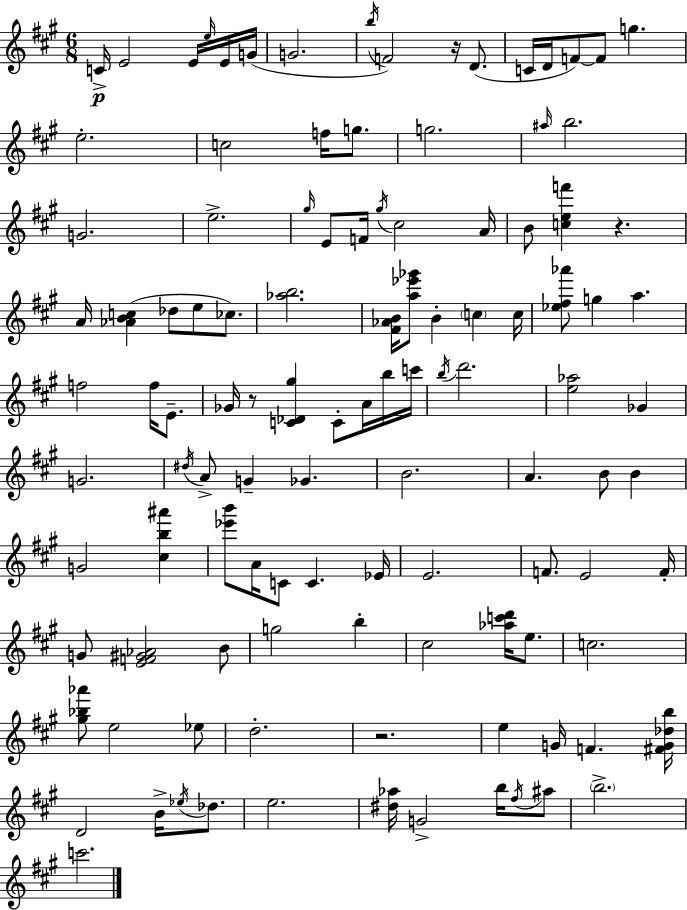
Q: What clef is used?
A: treble